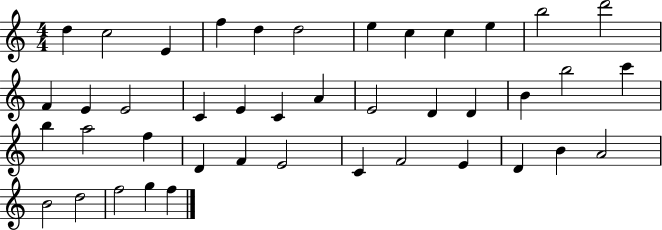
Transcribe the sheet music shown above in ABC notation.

X:1
T:
M:4/4
L:1/8
K:C
d2 c4 E2 | f2 d2 d4 | e2 c2 c2 e2 | b4 d'4 |
F2 E2 E4 | C2 E2 C2 A2 | E4 D2 D2 | B2 b4 c'2 |
b2 a4 f2 | D2 F2 E4 | C2 F4 E2 | D2 B2 A4 |
B4 d4 | f4 g2 f2 |]